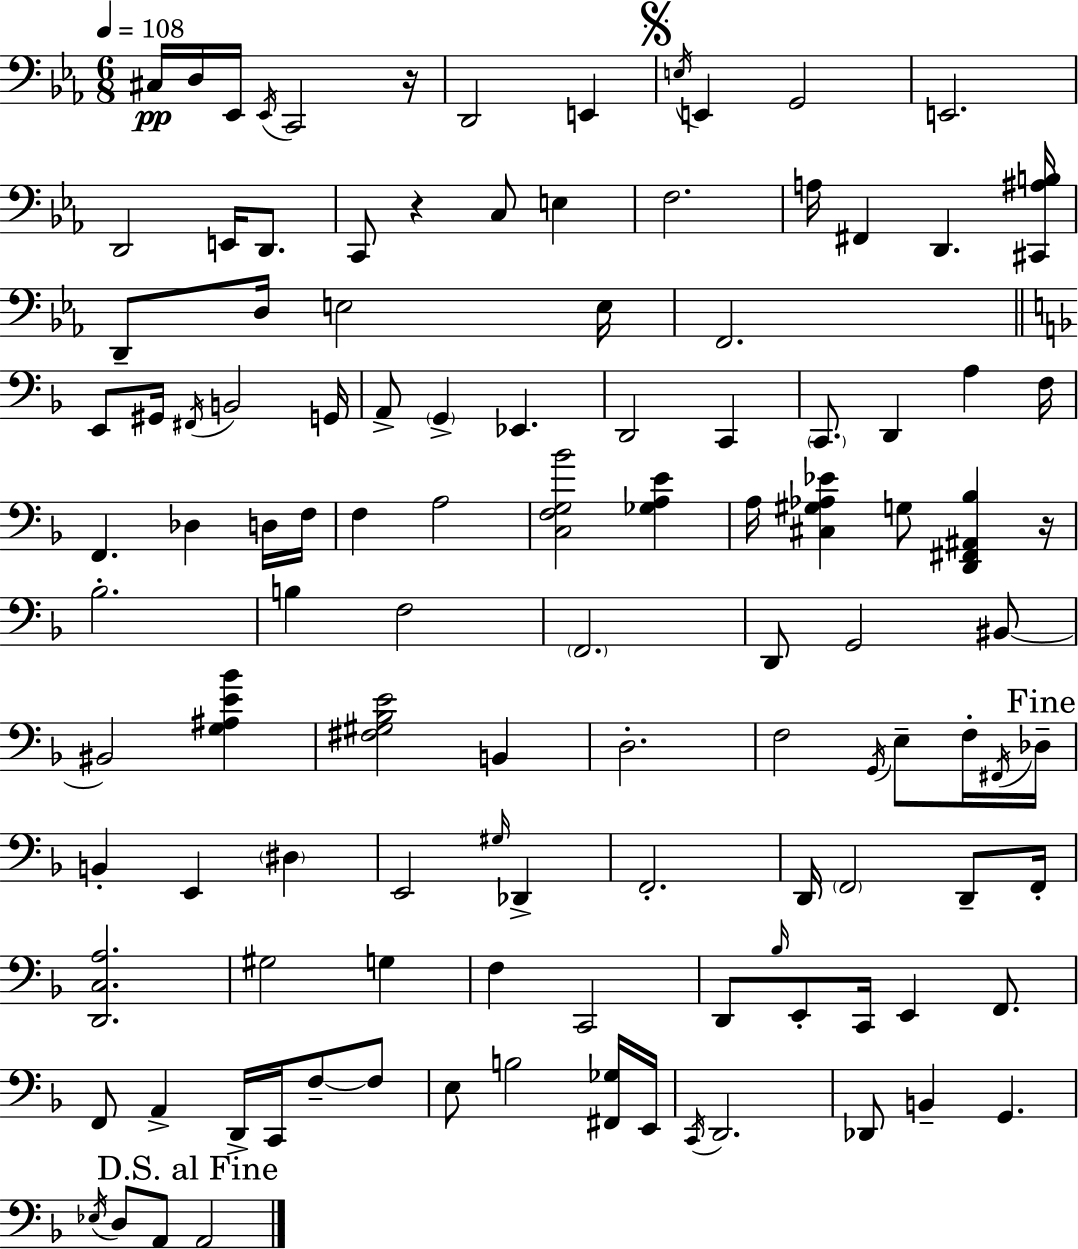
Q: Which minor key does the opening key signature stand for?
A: C minor